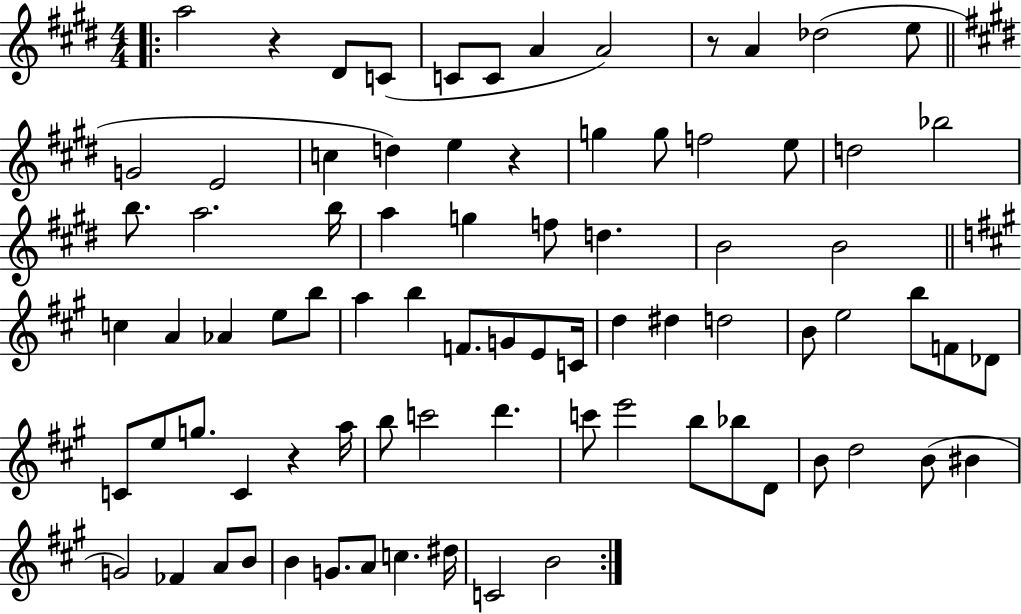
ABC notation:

X:1
T:
M:4/4
L:1/8
K:E
|: a4 z2 D (=C | =C =C A2 A4) | z A2 (_d4 e ||
K:E
=G4 E4 | =c2 =d2) e2 z2 | =g2 =g =f4 e | =d4 _b4 |
b3/2 a6 b/2 | a2 =g2 =f =d3 | B4 B4 ||
K:A
=c2 A2 _A2 e b | a2 b2 =F3/2 =G E =C/2 | d2 ^d2 =d4 | B e4 b =F _D |
=C e =g3/2 =C2 z2 a/2 | b =c'4 d'3 | =c' e'4 b _b D | B d4 (B ^B2 |
=G4) _F2 A B | B2 =G3/2 A =c3 ^d/2 | =C4 B4 :|